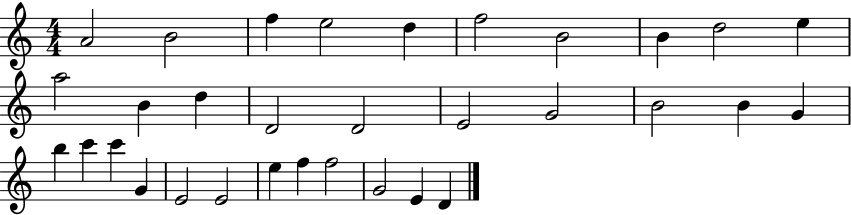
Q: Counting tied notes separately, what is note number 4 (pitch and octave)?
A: E5